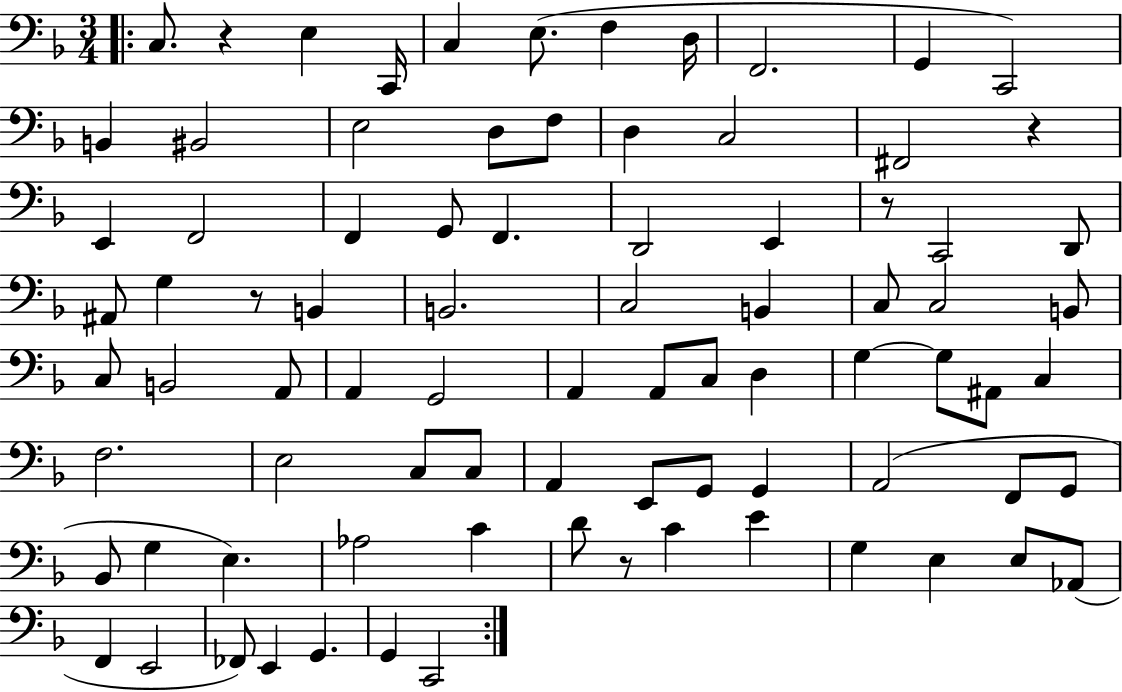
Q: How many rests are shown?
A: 5